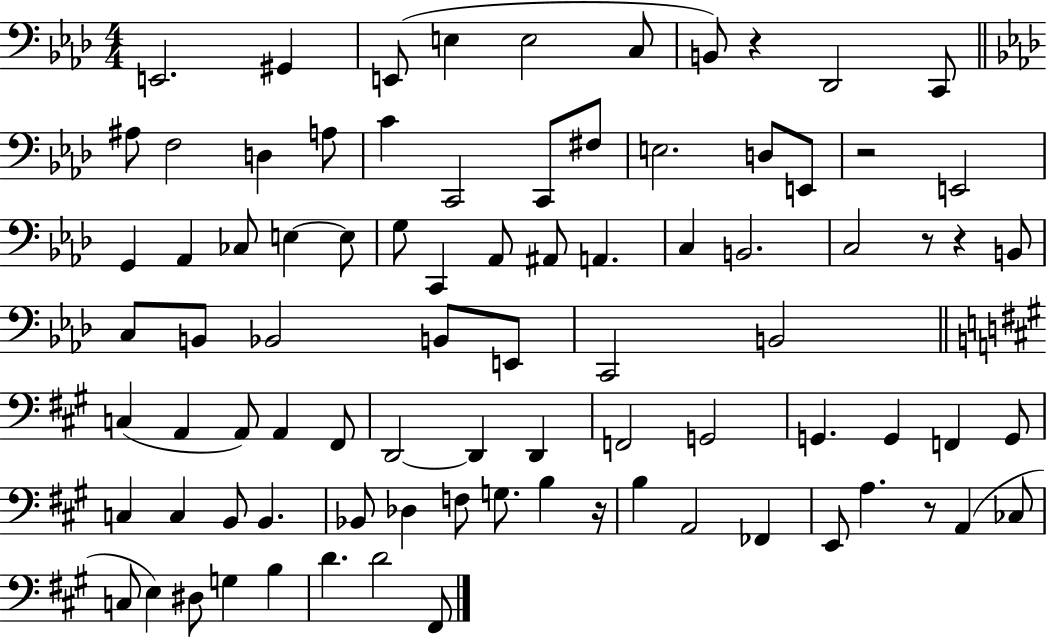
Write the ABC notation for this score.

X:1
T:
M:4/4
L:1/8
K:Ab clef=bass
=E,,6 ^G,,2 | (=E,, =E,2 =E,4 C, | =B,,) z2 D,,4 C,, ||
K:Ab clef=bass
^A, F,4 =D,2 =A, | C2 C,,4 C,, ^F, | =E,6 =D, =E,, | z4 =E,,4 |
G,,2 A,,2 _C, =E,2- =E, | G, C,,2 A,, ^A,, =A,,3 | C,2 =B,,6 | C,4 z z2 =B,, |
C, =B,, _B,,4 =B,, =E,, | C,,4 =B,,4 ||
K:A clef=bass
(=C,2 A,,2 A,,) A,,2 F,, | D,,4- D,,2 D,,2 | =F,,4 =G,,4 | =G,,3 =G,,2 =F,,2 =G,, |
=C,2 =C,2 B,, B,,3 | _B,, _D,2 =F, =G,3/2 =B,2 z/2 | B,2 A,,4 _F,,2 | E,, A,3 z (A,,2 _C, |
=C, E,2) ^D, =G,2 B,2 | D3 D4 F,, |]